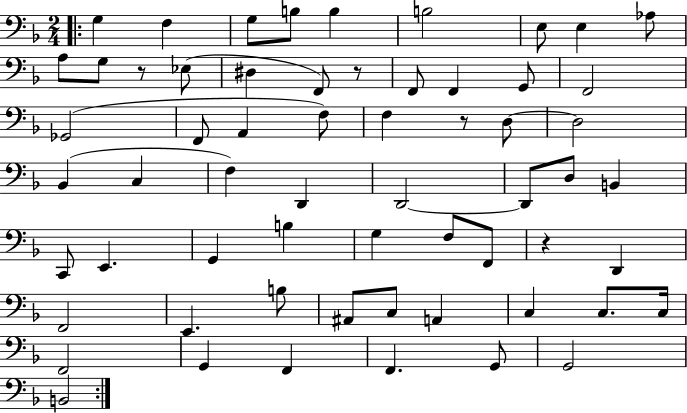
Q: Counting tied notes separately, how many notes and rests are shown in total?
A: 61